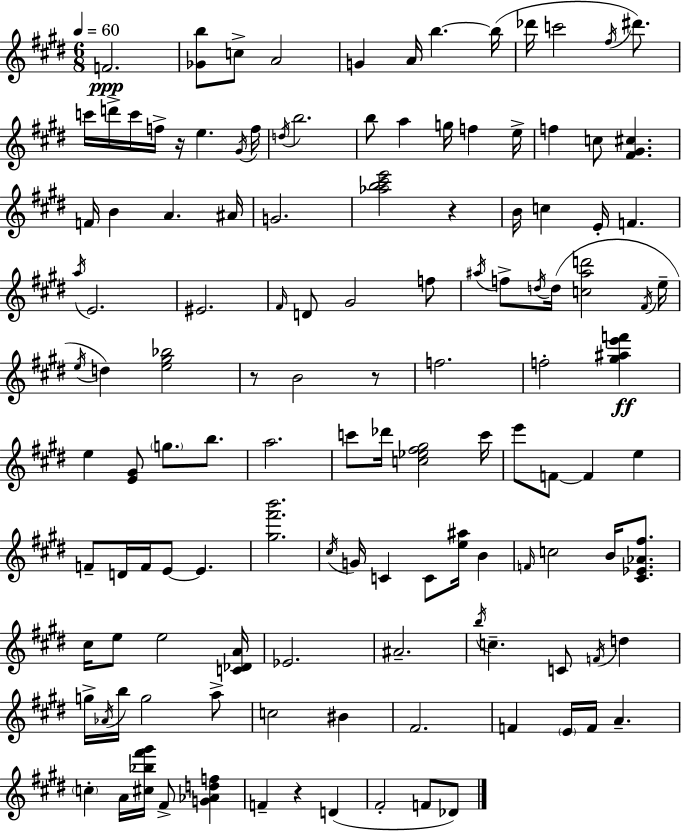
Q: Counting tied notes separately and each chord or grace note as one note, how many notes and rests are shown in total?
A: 127